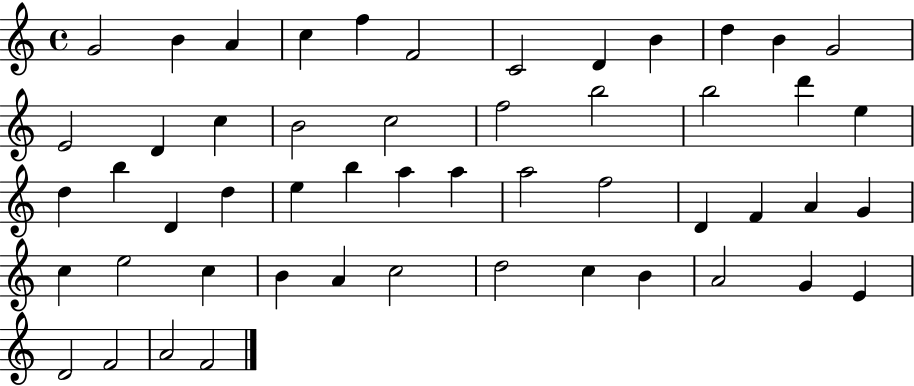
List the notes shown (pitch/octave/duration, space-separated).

G4/h B4/q A4/q C5/q F5/q F4/h C4/h D4/q B4/q D5/q B4/q G4/h E4/h D4/q C5/q B4/h C5/h F5/h B5/h B5/h D6/q E5/q D5/q B5/q D4/q D5/q E5/q B5/q A5/q A5/q A5/h F5/h D4/q F4/q A4/q G4/q C5/q E5/h C5/q B4/q A4/q C5/h D5/h C5/q B4/q A4/h G4/q E4/q D4/h F4/h A4/h F4/h